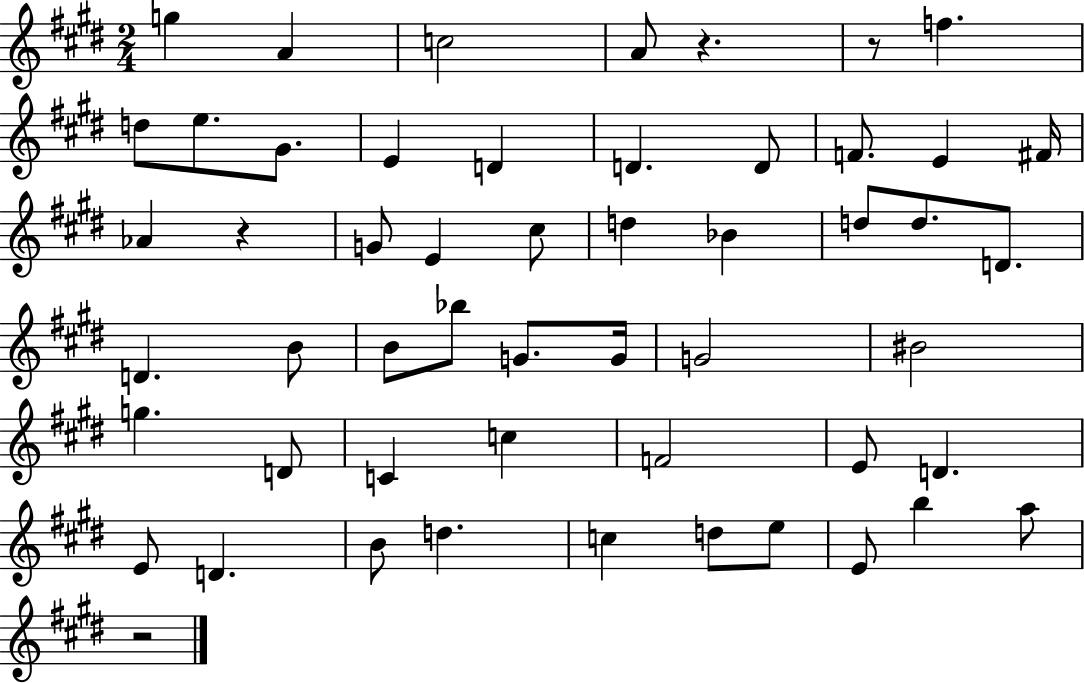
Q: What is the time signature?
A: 2/4